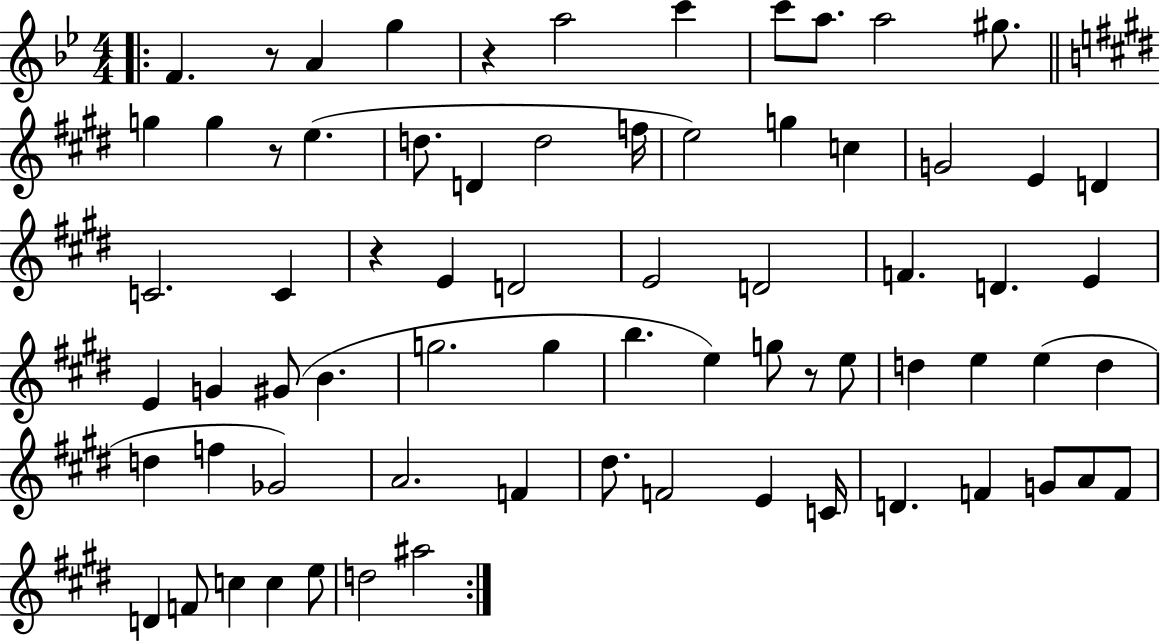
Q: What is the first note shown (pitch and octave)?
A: F4